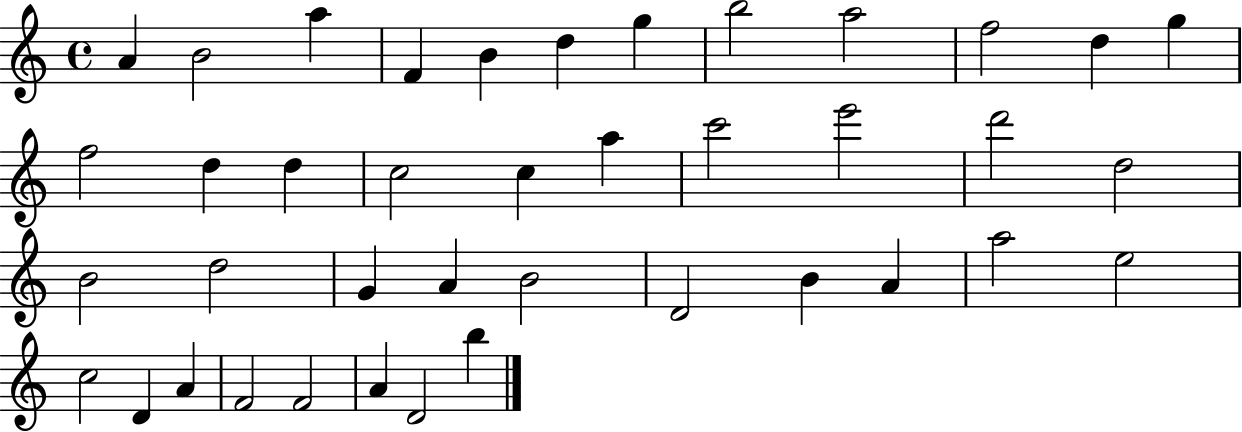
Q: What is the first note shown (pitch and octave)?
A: A4